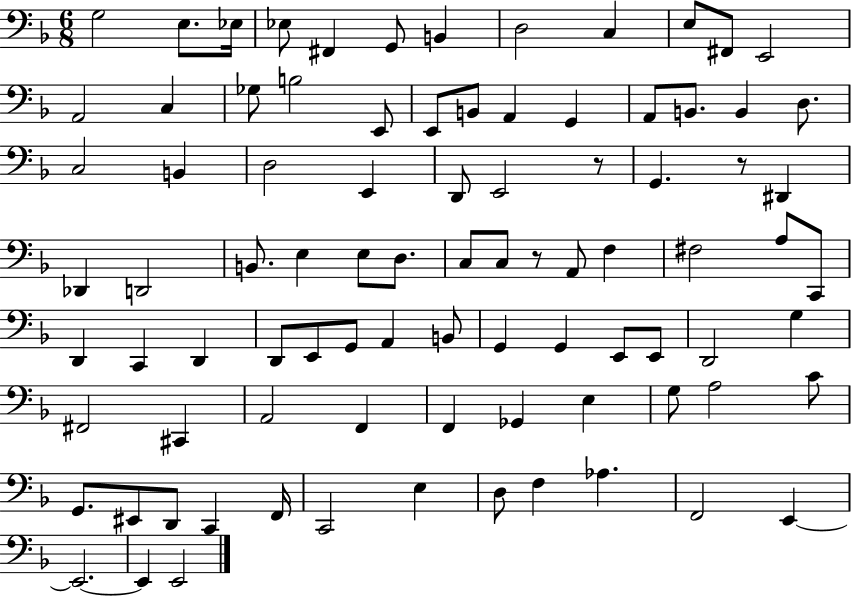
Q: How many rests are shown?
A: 3